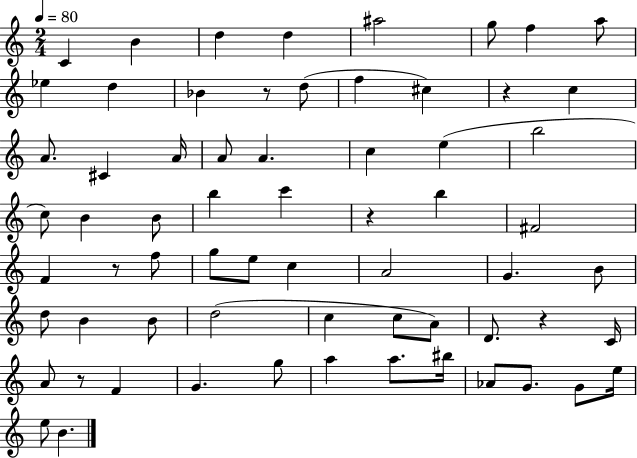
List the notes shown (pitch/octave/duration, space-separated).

C4/q B4/q D5/q D5/q A#5/h G5/e F5/q A5/e Eb5/q D5/q Bb4/q R/e D5/e F5/q C#5/q R/q C5/q A4/e. C#4/q A4/s A4/e A4/q. C5/q E5/q B5/h C5/e B4/q B4/e B5/q C6/q R/q B5/q F#4/h F4/q R/e F5/e G5/e E5/e C5/q A4/h G4/q. B4/e D5/e B4/q B4/e D5/h C5/q C5/e A4/e D4/e. R/q C4/s A4/e R/e F4/q G4/q. G5/e A5/q A5/e. B#5/s Ab4/e G4/e. G4/e E5/s E5/e B4/q.